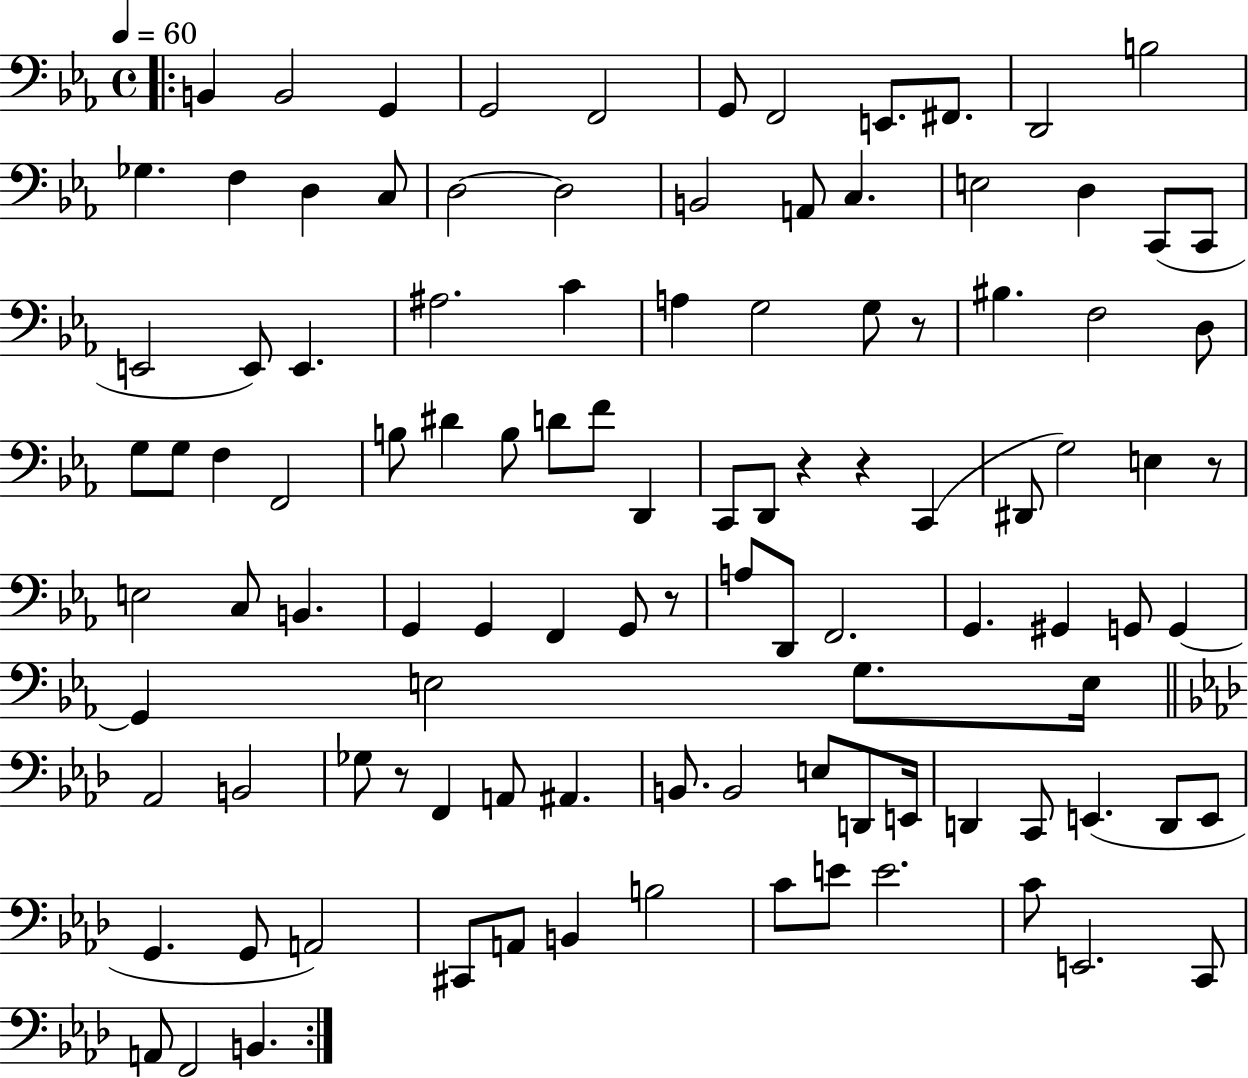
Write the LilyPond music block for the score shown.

{
  \clef bass
  \time 4/4
  \defaultTimeSignature
  \key ees \major
  \tempo 4 = 60
  \repeat volta 2 { \bar ".|:" b,4 b,2 g,4 | g,2 f,2 | g,8 f,2 e,8. fis,8. | d,2 b2 | \break ges4. f4 d4 c8 | d2~ d2 | b,2 a,8 c4. | e2 d4 c,8( c,8 | \break e,2 e,8) e,4. | ais2. c'4 | a4 g2 g8 r8 | bis4. f2 d8 | \break g8 g8 f4 f,2 | b8 dis'4 b8 d'8 f'8 d,4 | c,8 d,8 r4 r4 c,4( | dis,8 g2) e4 r8 | \break e2 c8 b,4. | g,4 g,4 f,4 g,8 r8 | a8 d,8 f,2. | g,4. gis,4 g,8 g,4~ | \break g,4 e2 g8. e16 | \bar "||" \break \key aes \major aes,2 b,2 | ges8 r8 f,4 a,8 ais,4. | b,8. b,2 e8 d,8 e,16 | d,4 c,8 e,4.( d,8 e,8 | \break g,4. g,8 a,2) | cis,8 a,8 b,4 b2 | c'8 e'8 e'2. | c'8 e,2. c,8 | \break a,8 f,2 b,4. | }
}